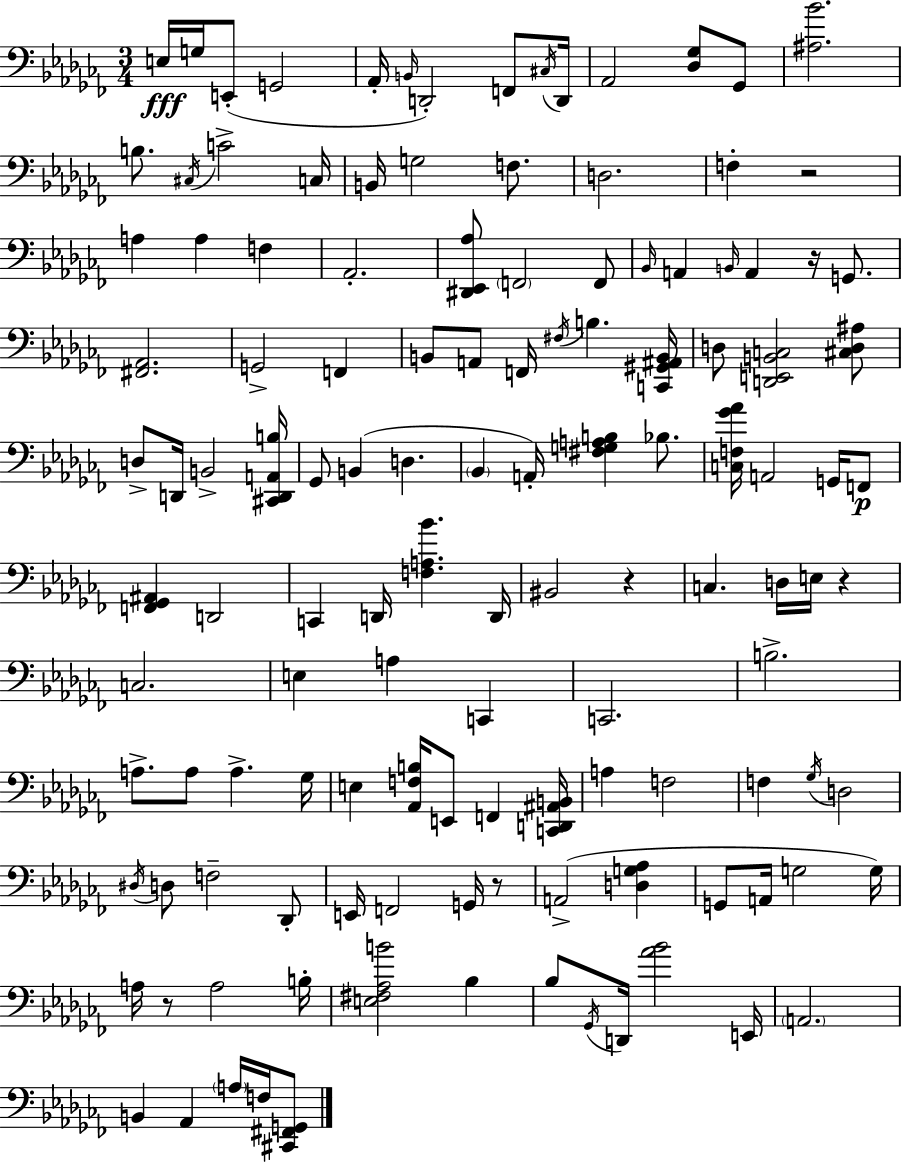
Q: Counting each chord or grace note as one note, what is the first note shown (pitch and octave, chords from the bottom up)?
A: E3